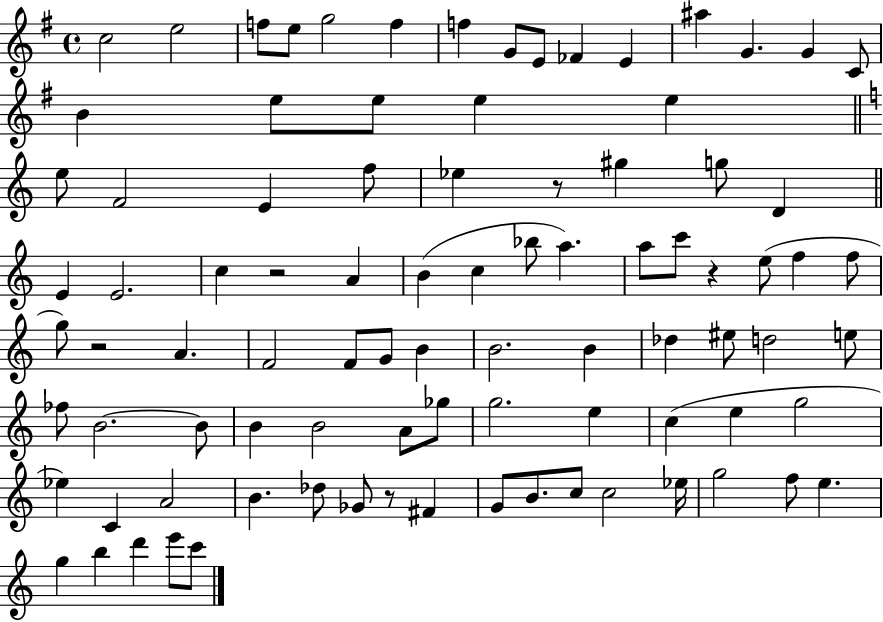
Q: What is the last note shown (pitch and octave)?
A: C6